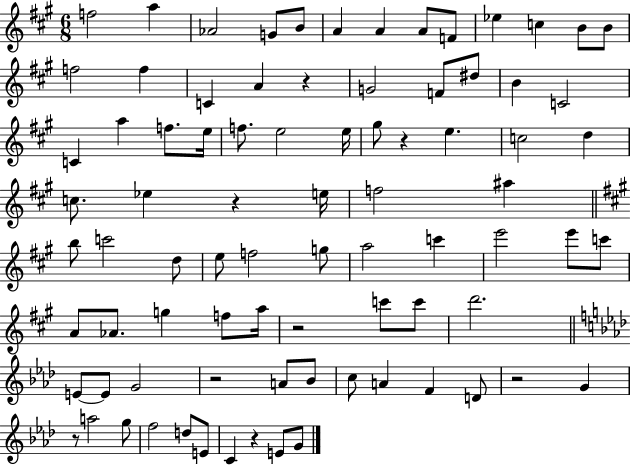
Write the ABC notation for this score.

X:1
T:
M:6/8
L:1/8
K:A
=f4 a2 | _A4 =G B | A2 A2 A =F | _e2 =c2 B B |
=f4 =f2 | =C2 A2 z2 | =G4 =F ^d | B2 =C4 |
=C2 a2 =f3/2 e/2 | =f3/2 e4 e/2 | g z2 e3 | =c4 d2 |
=c3/2 _e2 z2 =e/2 | =f4 ^a2 ||
K:A
b =c'4 d | e =f4 =g | a4 =c'2 | e'4 e' =c' |
A _A3/2 =g2 =f =a/2 | z4 =c' =c' | d'6 ||
K:Ab
=E- =E G4 | z4 =A B | c =A2 F2 =D | z4 G2 |
z =a4 g | f4 =d =E | C2 z2 =E G |]